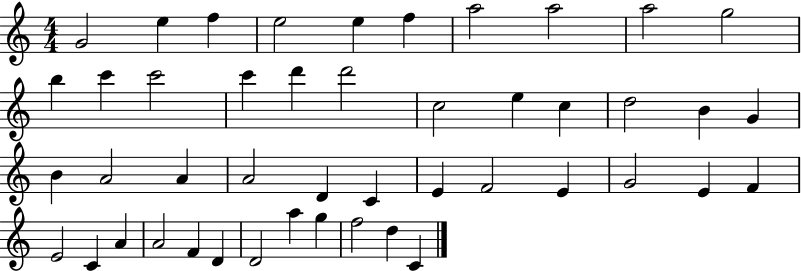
G4/h E5/q F5/q E5/h E5/q F5/q A5/h A5/h A5/h G5/h B5/q C6/q C6/h C6/q D6/q D6/h C5/h E5/q C5/q D5/h B4/q G4/q B4/q A4/h A4/q A4/h D4/q C4/q E4/q F4/h E4/q G4/h E4/q F4/q E4/h C4/q A4/q A4/h F4/q D4/q D4/h A5/q G5/q F5/h D5/q C4/q